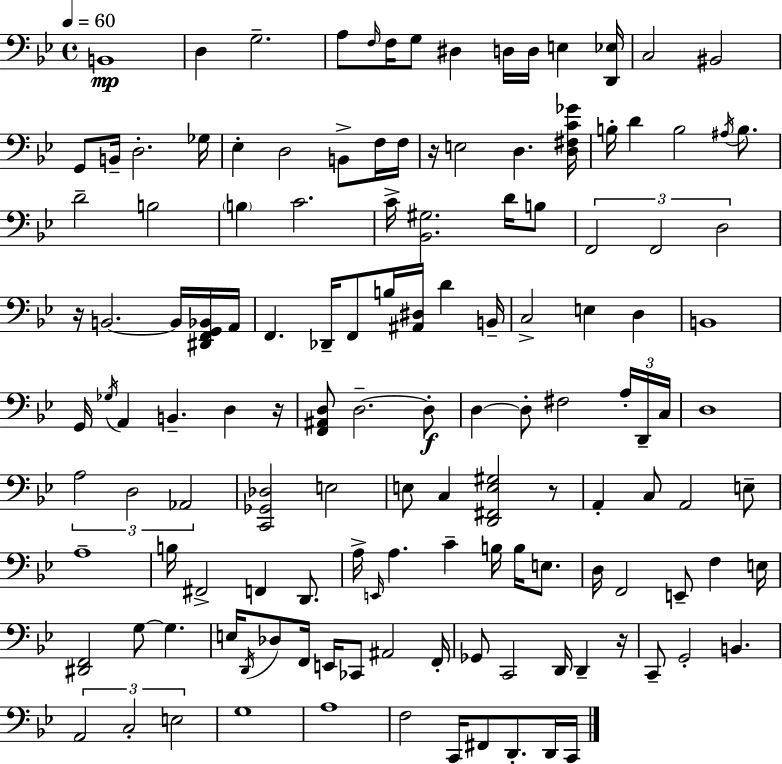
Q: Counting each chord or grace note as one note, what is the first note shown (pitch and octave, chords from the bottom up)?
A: B2